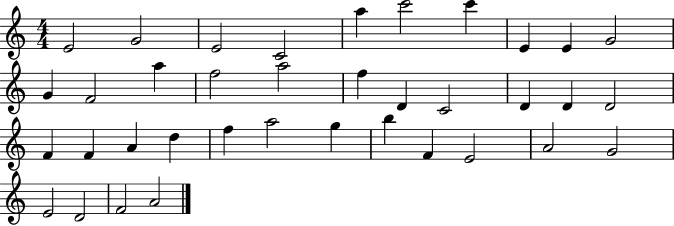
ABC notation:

X:1
T:
M:4/4
L:1/8
K:C
E4 G4 | E4 C4 | a2 c'4 c'2 | E2 E2 G4 |
G2 F4 a2 | f4 a4 | f2 D2 C4 | D2 D2 D4 |
F2 F2 A2 d2 | f2 a4 g2 | b2 F2 E4 | A4 G4 |
E4 D4 | F4 A4 |]